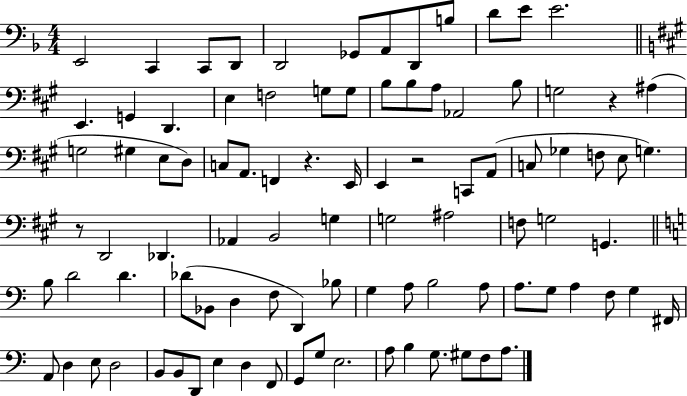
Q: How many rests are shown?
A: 4